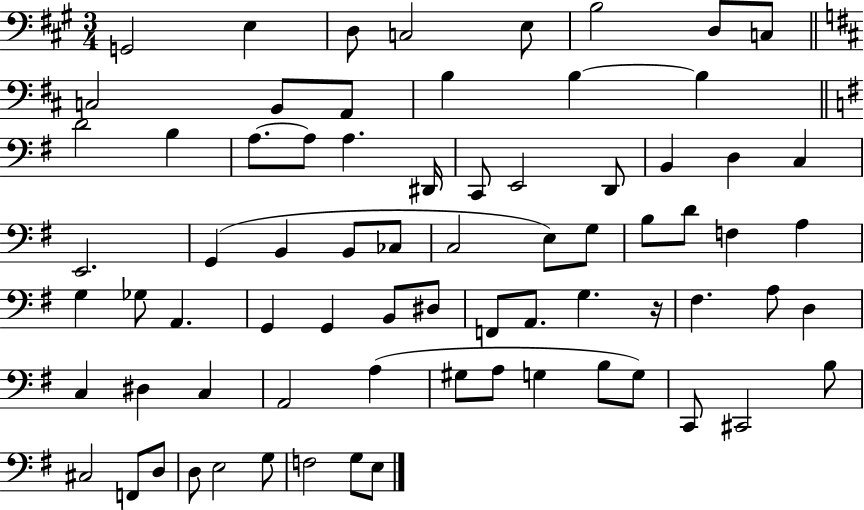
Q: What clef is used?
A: bass